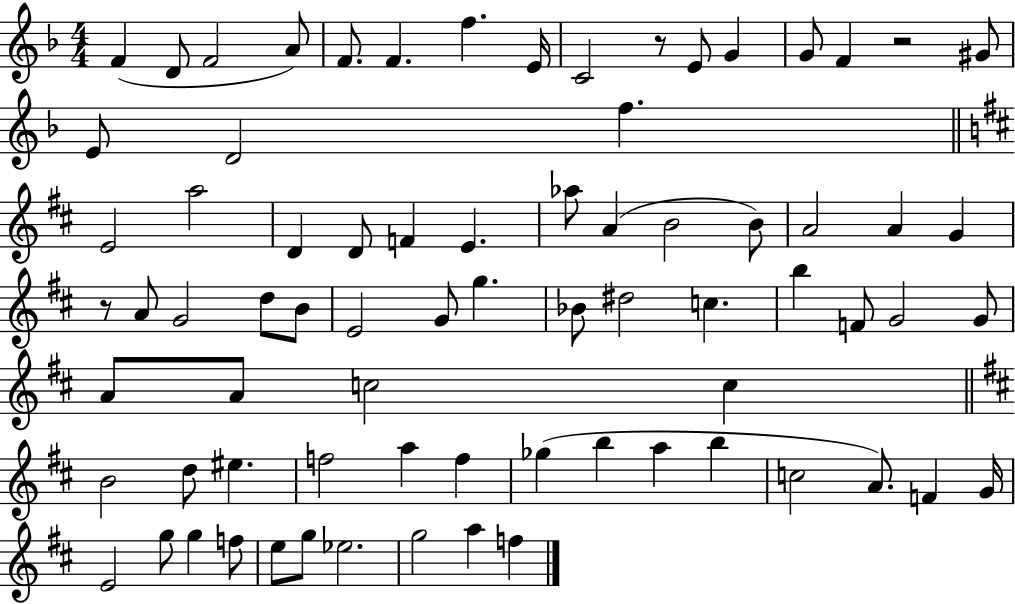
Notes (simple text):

F4/q D4/e F4/h A4/e F4/e. F4/q. F5/q. E4/s C4/h R/e E4/e G4/q G4/e F4/q R/h G#4/e E4/e D4/h F5/q. E4/h A5/h D4/q D4/e F4/q E4/q. Ab5/e A4/q B4/h B4/e A4/h A4/q G4/q R/e A4/e G4/h D5/e B4/e E4/h G4/e G5/q. Bb4/e D#5/h C5/q. B5/q F4/e G4/h G4/e A4/e A4/e C5/h C5/q B4/h D5/e E#5/q. F5/h A5/q F5/q Gb5/q B5/q A5/q B5/q C5/h A4/e. F4/q G4/s E4/h G5/e G5/q F5/e E5/e G5/e Eb5/h. G5/h A5/q F5/q